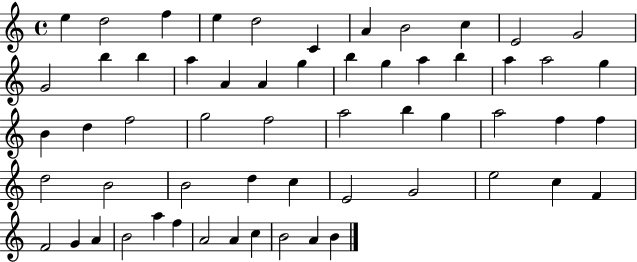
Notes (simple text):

E5/q D5/h F5/q E5/q D5/h C4/q A4/q B4/h C5/q E4/h G4/h G4/h B5/q B5/q A5/q A4/q A4/q G5/q B5/q G5/q A5/q B5/q A5/q A5/h G5/q B4/q D5/q F5/h G5/h F5/h A5/h B5/q G5/q A5/h F5/q F5/q D5/h B4/h B4/h D5/q C5/q E4/h G4/h E5/h C5/q F4/q F4/h G4/q A4/q B4/h A5/q F5/q A4/h A4/q C5/q B4/h A4/q B4/q